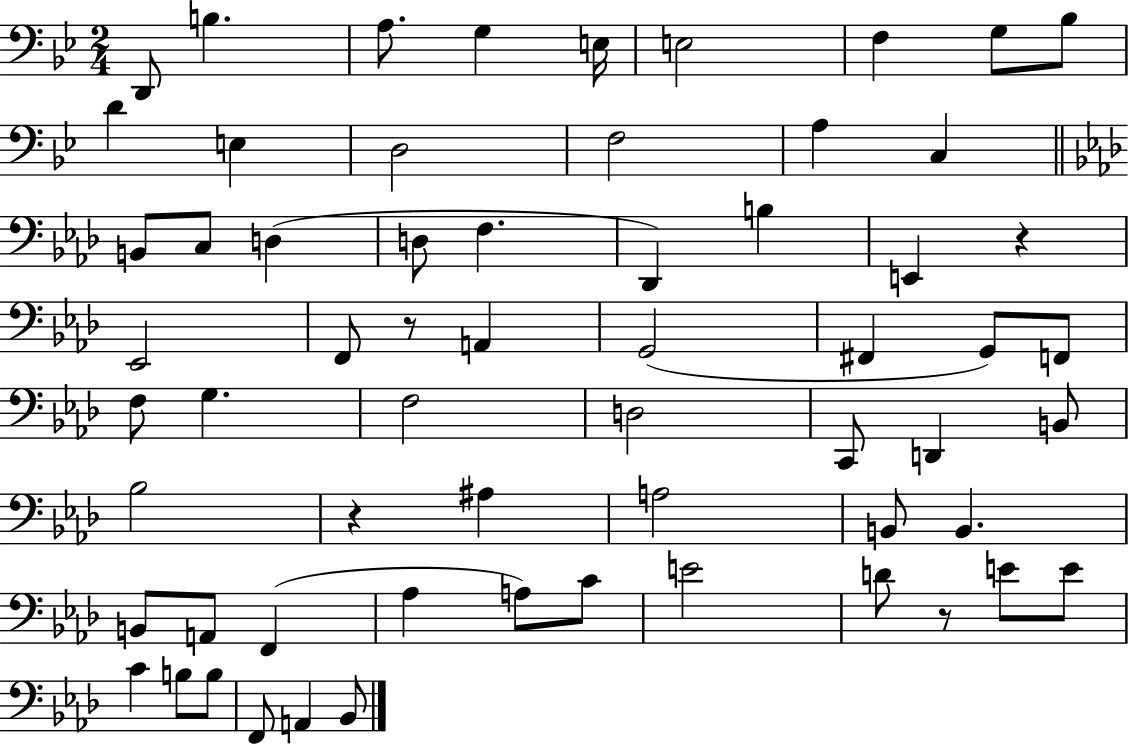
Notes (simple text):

D2/e B3/q. A3/e. G3/q E3/s E3/h F3/q G3/e Bb3/e D4/q E3/q D3/h F3/h A3/q C3/q B2/e C3/e D3/q D3/e F3/q. Db2/q B3/q E2/q R/q Eb2/h F2/e R/e A2/q G2/h F#2/q G2/e F2/e F3/e G3/q. F3/h D3/h C2/e D2/q B2/e Bb3/h R/q A#3/q A3/h B2/e B2/q. B2/e A2/e F2/q Ab3/q A3/e C4/e E4/h D4/e R/e E4/e E4/e C4/q B3/e B3/e F2/e A2/q Bb2/e